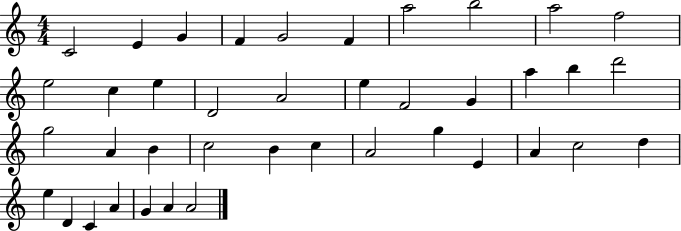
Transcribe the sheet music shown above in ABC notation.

X:1
T:
M:4/4
L:1/8
K:C
C4 E2 G2 | F2 G4 F2 | a4 b4 | a4 f4 |
e4 c2 e2 | D4 A4 | e2 F4 G2 | a2 b2 d'4 |
g4 A2 B2 | c4 B2 c2 | A4 g2 E2 | A2 c4 d2 |
e2 D2 C2 A2 | G2 A2 A4 |]